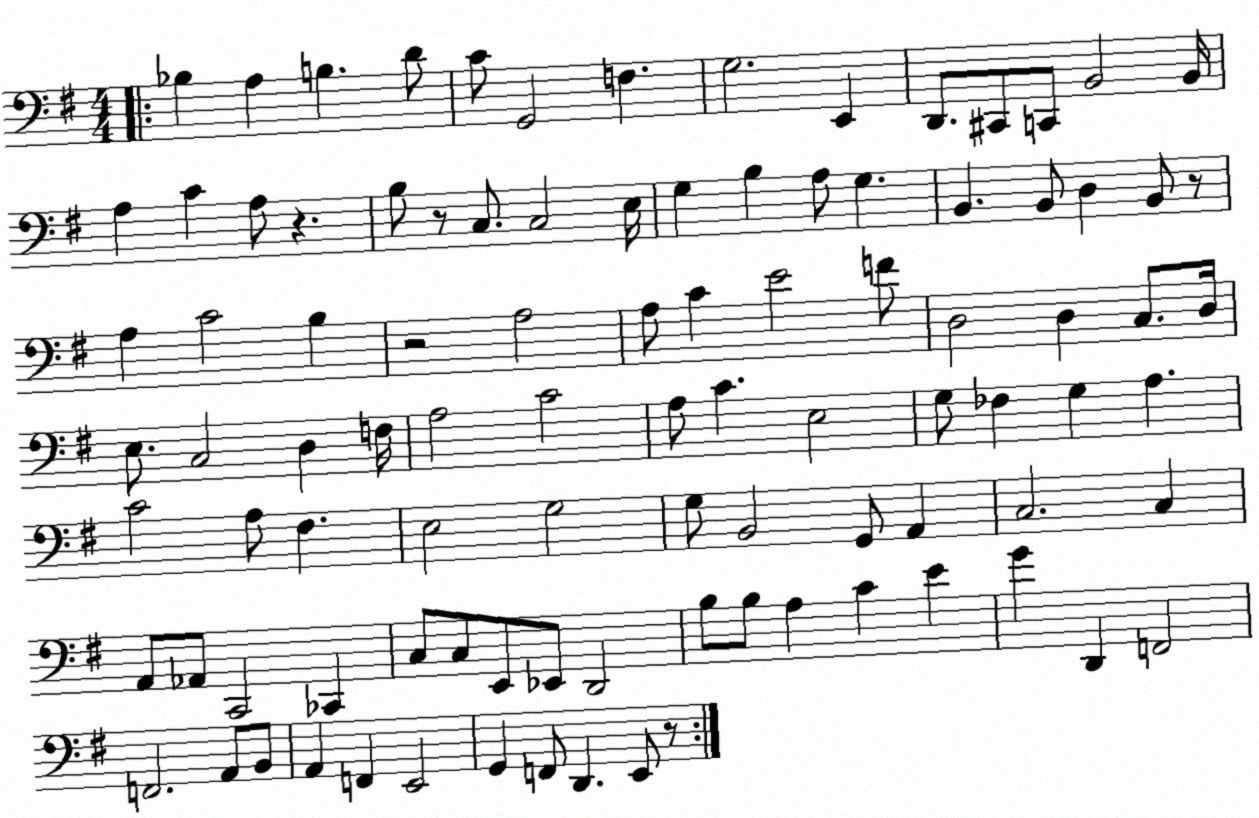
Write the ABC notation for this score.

X:1
T:
M:4/4
L:1/8
K:G clef=bass
|: _B,2 A,2 =B,3 D | C G,,4 =F,3 | G,6 E,,2 | D,,3/2 ^C,, =C,, B,,4 B,,/2 |
A,2 C2 A, z3 | B, z C,3/2 C,4 E,/2 | G,2 B,2 A, G,3 | B,,3 B,, D,2 B,, z |
A,2 C4 B,2 | z4 A,4 | A, C2 E4 =F | D,4 D,2 C,3/2 D,/2 |
E,3/2 C,4 D,2 =F,/2 | A,4 C4 | A, C3 E,4 | G, _F,2 G,2 A,3 |
C4 A, F,3 | E,4 G,4 | G, B,,4 G,, A,,2 | C,6 C,2 |
A,, _A,, C,,4 _C,,2 | C, C, E,, _E,, D,,4 | B, B, A,2 C2 E2 | G2 D,,2 =F,,4 |
=F,,6 A,, B,, | A,,2 =F,,2 E,,4 | G,,2 =F,, D,,3 E,, z :|